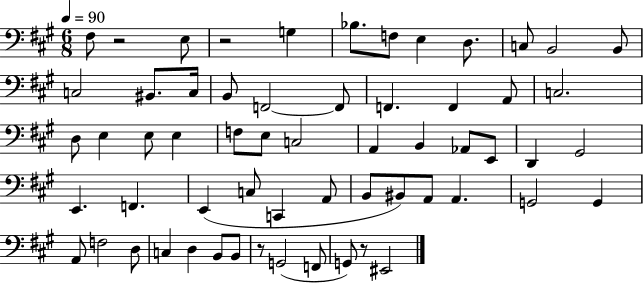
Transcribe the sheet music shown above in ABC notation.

X:1
T:
M:6/8
L:1/8
Q:1/4=90
K:A clef=bass
F, z4 E, | z4 =G,2 | _B,3/2 =F, E,2 D,3/2 | =C, B,,4 B,, |
=C,4 ^B,,3/2 =C,/2 | B,, =F,,4- =F,, | =F,,3 =F,,2 A,, | =C,6 |
D, E,2 E, E,2 | =F, E, =C,4 | A,,2 B,,2 _A,, E,, | D,,2 G,,4 |
E,,3 =F,,3 | (E,,2 =C, =C,,2 A,, | B,, ^B,,) A,, A,,3 | =G,,4 =G,,2 |
A,, =F,4 D, | =C,2 D,2 B,, B,, | z (=G,,4 =F,, | =G,,) z ^E,,4 |]